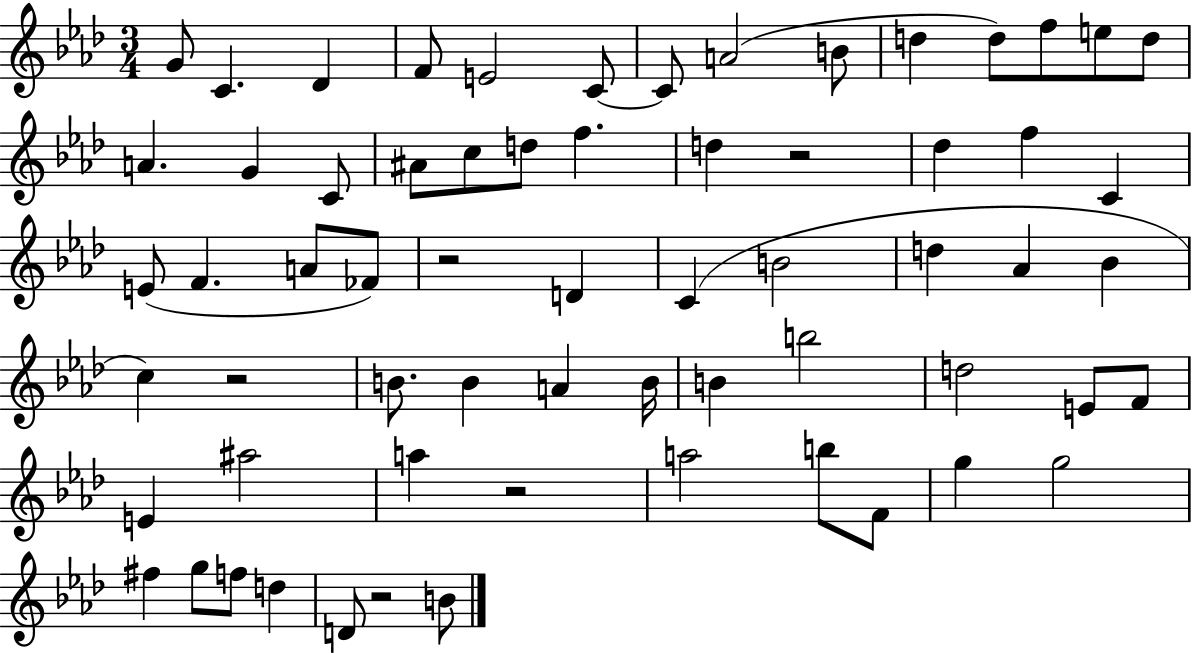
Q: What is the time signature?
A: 3/4